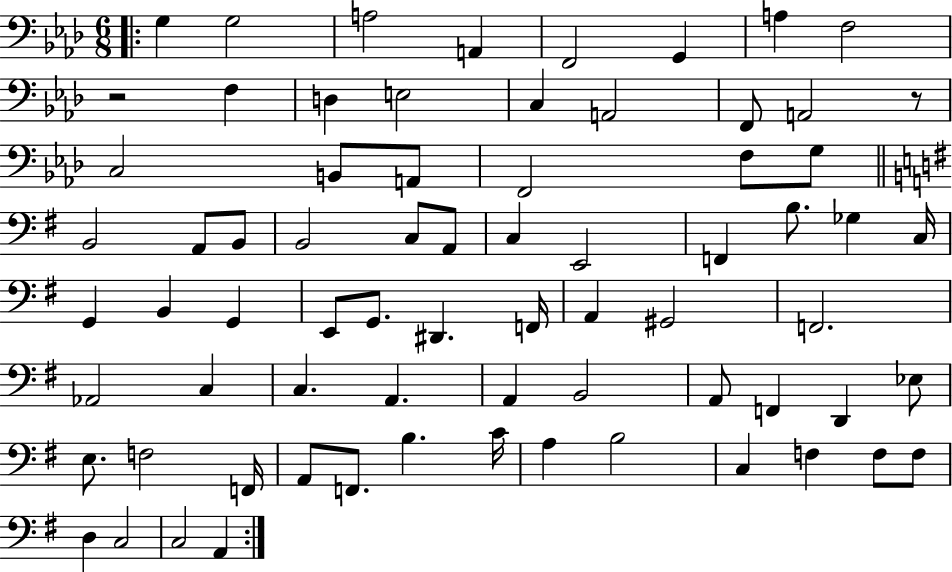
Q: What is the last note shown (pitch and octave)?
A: A2